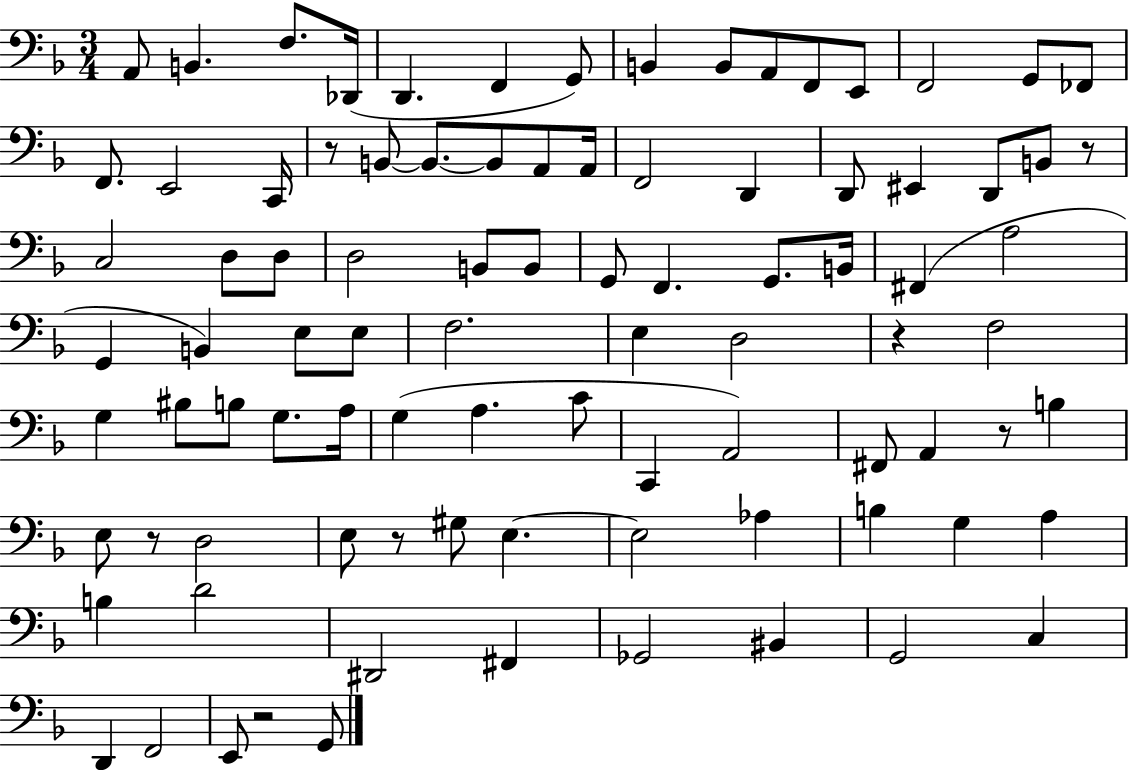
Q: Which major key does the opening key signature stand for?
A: F major